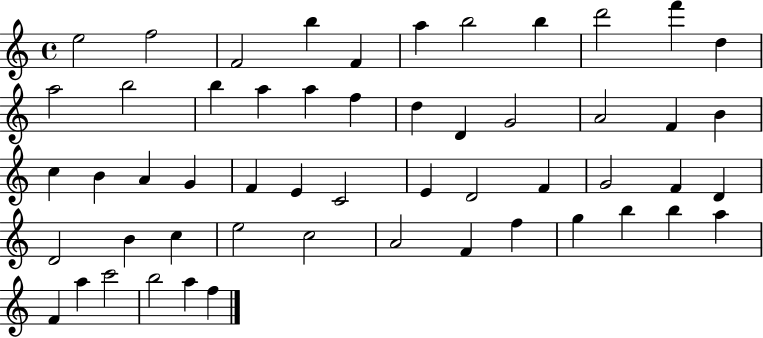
{
  \clef treble
  \time 4/4
  \defaultTimeSignature
  \key c \major
  e''2 f''2 | f'2 b''4 f'4 | a''4 b''2 b''4 | d'''2 f'''4 d''4 | \break a''2 b''2 | b''4 a''4 a''4 f''4 | d''4 d'4 g'2 | a'2 f'4 b'4 | \break c''4 b'4 a'4 g'4 | f'4 e'4 c'2 | e'4 d'2 f'4 | g'2 f'4 d'4 | \break d'2 b'4 c''4 | e''2 c''2 | a'2 f'4 f''4 | g''4 b''4 b''4 a''4 | \break f'4 a''4 c'''2 | b''2 a''4 f''4 | \bar "|."
}